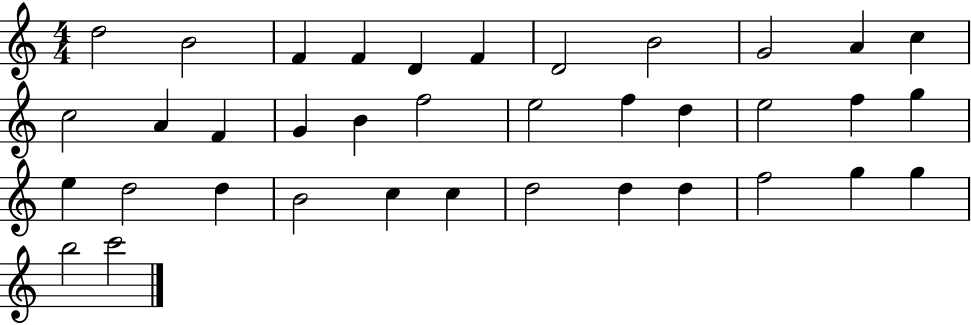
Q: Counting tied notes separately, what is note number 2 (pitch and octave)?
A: B4